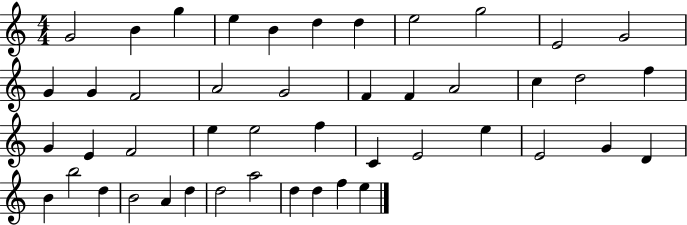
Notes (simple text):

G4/h B4/q G5/q E5/q B4/q D5/q D5/q E5/h G5/h E4/h G4/h G4/q G4/q F4/h A4/h G4/h F4/q F4/q A4/h C5/q D5/h F5/q G4/q E4/q F4/h E5/q E5/h F5/q C4/q E4/h E5/q E4/h G4/q D4/q B4/q B5/h D5/q B4/h A4/q D5/q D5/h A5/h D5/q D5/q F5/q E5/q